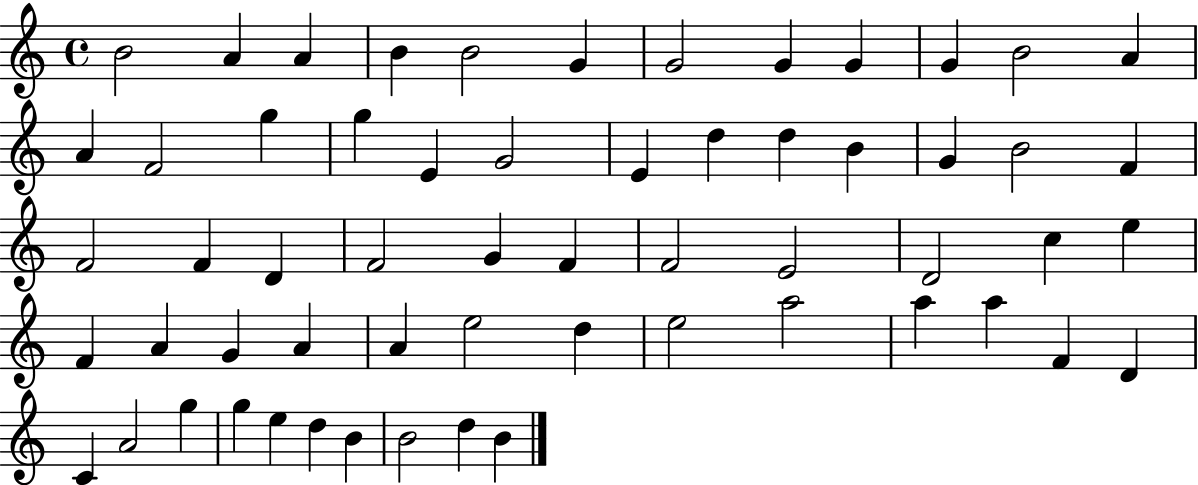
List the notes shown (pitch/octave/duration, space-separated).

B4/h A4/q A4/q B4/q B4/h G4/q G4/h G4/q G4/q G4/q B4/h A4/q A4/q F4/h G5/q G5/q E4/q G4/h E4/q D5/q D5/q B4/q G4/q B4/h F4/q F4/h F4/q D4/q F4/h G4/q F4/q F4/h E4/h D4/h C5/q E5/q F4/q A4/q G4/q A4/q A4/q E5/h D5/q E5/h A5/h A5/q A5/q F4/q D4/q C4/q A4/h G5/q G5/q E5/q D5/q B4/q B4/h D5/q B4/q